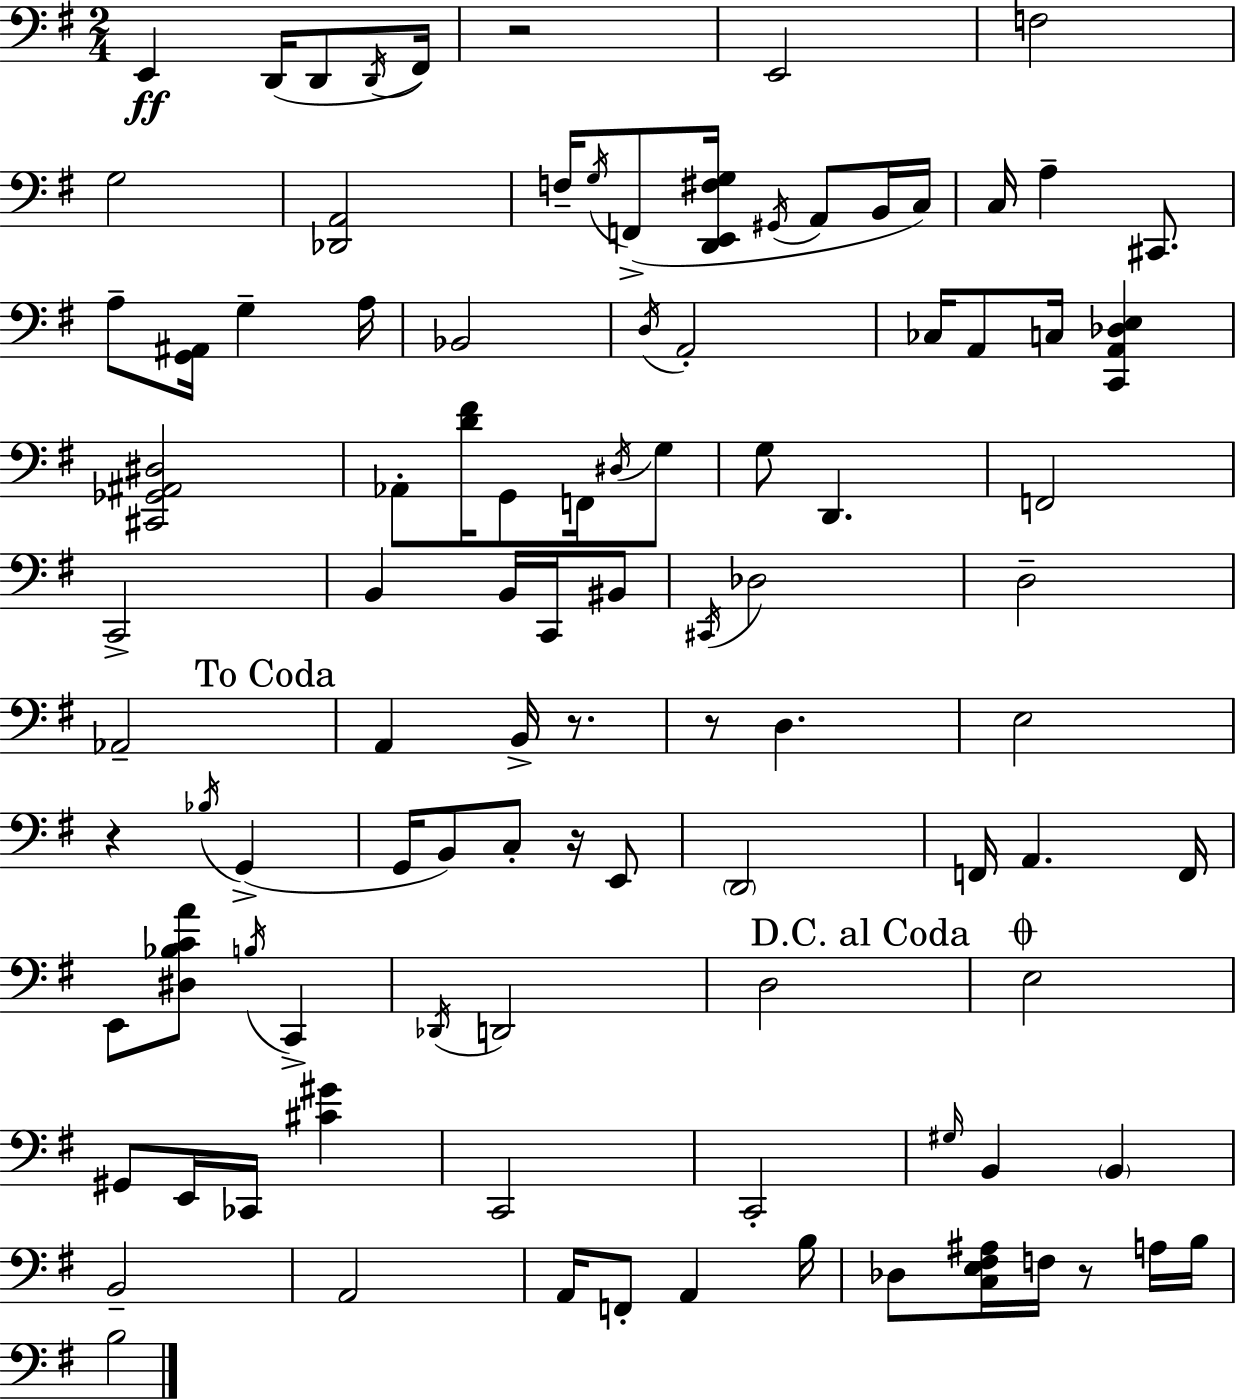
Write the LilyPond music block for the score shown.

{
  \clef bass
  \numericTimeSignature
  \time 2/4
  \key e \minor
  e,4\ff d,16( d,8 \acciaccatura { d,16 }) fis,16 | r2 | e,2 | f2 | \break g2 | <des, a,>2 | f16-- \acciaccatura { g16 } f,8->( <d, e, fis g>16 \acciaccatura { gis,16 } a,8 b,16 c16) | c16 a4-- cis,8. | \break a8-- <g, ais,>16 g4-- a16 | bes,2 | \acciaccatura { d16 } a,2-. | ces16 a,8 c16 <c, a, des e>4 | \break <cis, ges, ais, dis>2 | aes,8-. <d' fis'>16 g,8 f,16 \acciaccatura { dis16 } g8 | g8 d,4. | f,2 | \break c,2-> | b,4 b,16 c,16 bis,8 | \acciaccatura { cis,16 } des2 | d2-- | \break aes,2-- | \once \override Score.RehearsalMark.break-visibility = #begin-of-line-invisible \once \override Score.RehearsalMark.self-alignment-X = #RIGHT \mark "To Coda" a,4 b,16-> r8. | r8 d4. | e2 | \break r4 \acciaccatura { bes16 }( g,4-> | g,16 b,8) c8-. r16 e,8 | \parenthesize d,2 | f,16 a,4. f,16 | \break e,8 <dis bes c' a'>8 \acciaccatura { b16 } c,4-> | \acciaccatura { des,16 } d,2 | d2 | \once \override Score.RehearsalMark.break-visibility = #begin-of-line-invisible \once \override Score.RehearsalMark.self-alignment-X = #RIGHT \mark "D.C. al Coda" <>^\markup { \musicglyph "scripts.coda" } e2 | \break gis,8 e,16 ces,16 <cis' gis'>4 | c,2 | c,2-. | \grace { gis16 } b,4 \parenthesize b,4 | \break b,2-- | a,2 | a,16 f,8-. a,4 b16 | des8 <c e fis ais>16 f16 r8 a16 b16 | \break b2 | \bar "|."
}